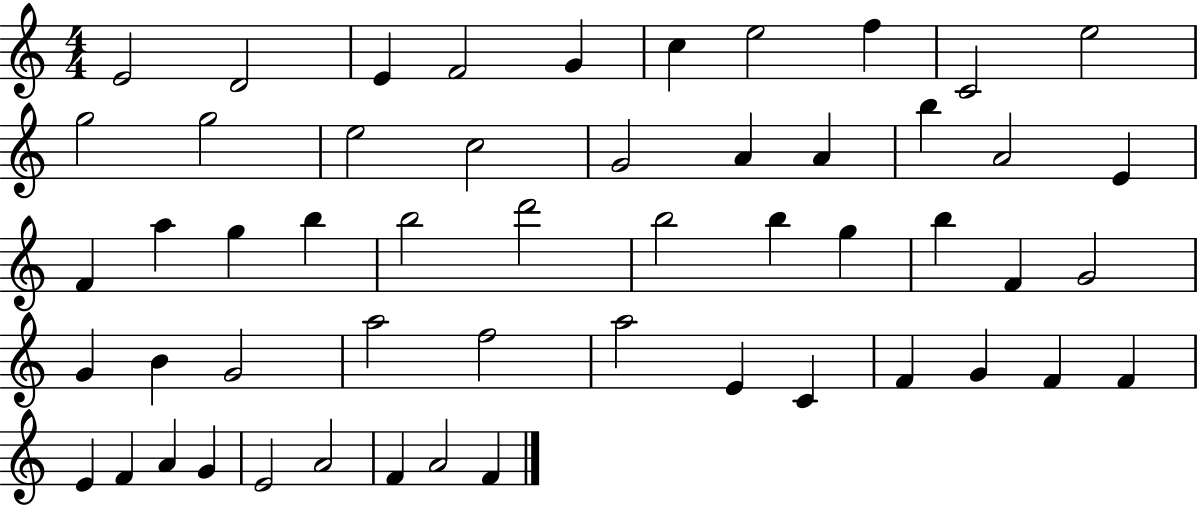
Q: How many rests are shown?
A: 0